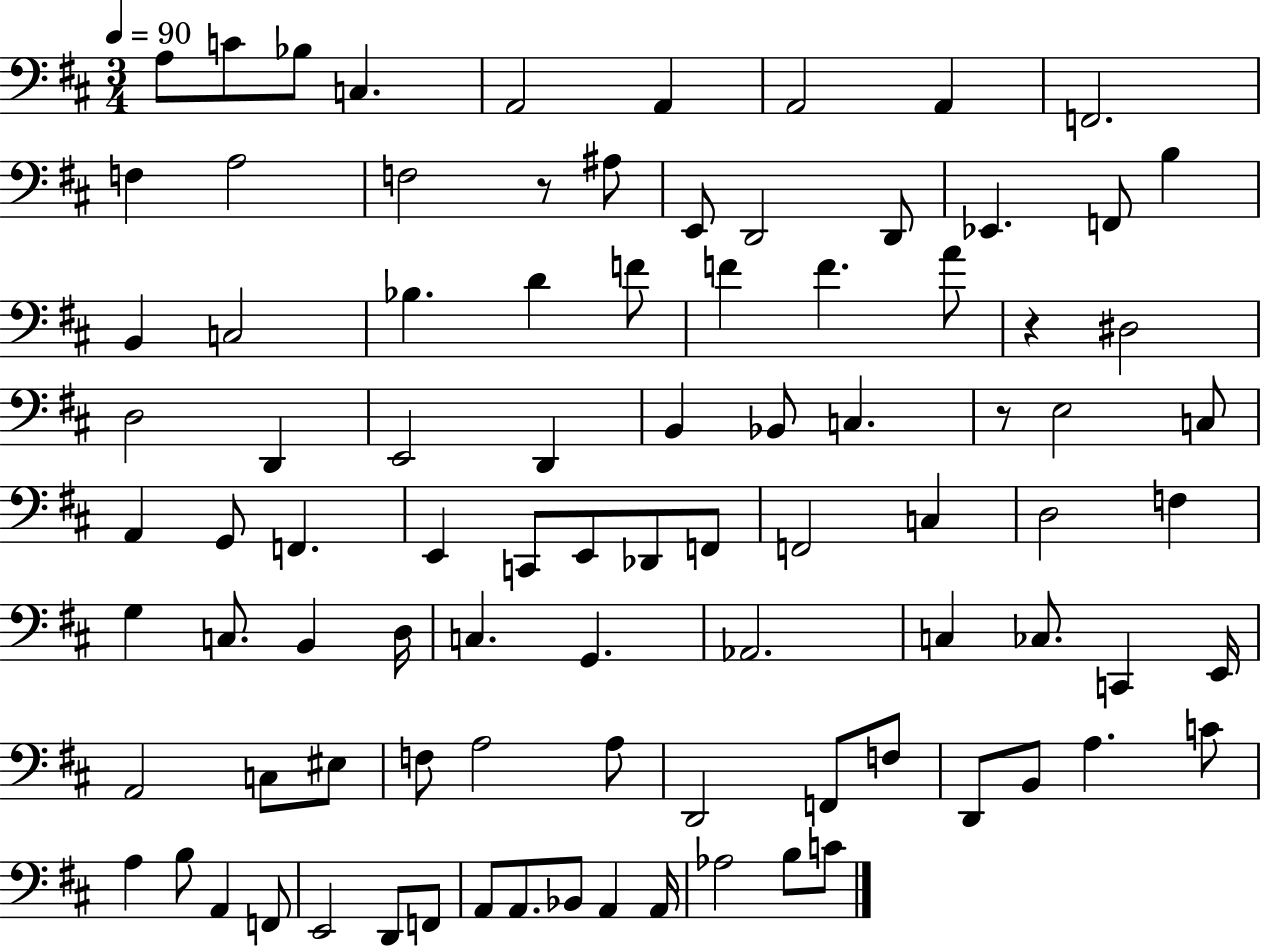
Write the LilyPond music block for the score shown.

{
  \clef bass
  \numericTimeSignature
  \time 3/4
  \key d \major
  \tempo 4 = 90
  a8 c'8 bes8 c4. | a,2 a,4 | a,2 a,4 | f,2. | \break f4 a2 | f2 r8 ais8 | e,8 d,2 d,8 | ees,4. f,8 b4 | \break b,4 c2 | bes4. d'4 f'8 | f'4 f'4. a'8 | r4 dis2 | \break d2 d,4 | e,2 d,4 | b,4 bes,8 c4. | r8 e2 c8 | \break a,4 g,8 f,4. | e,4 c,8 e,8 des,8 f,8 | f,2 c4 | d2 f4 | \break g4 c8. b,4 d16 | c4. g,4. | aes,2. | c4 ces8. c,4 e,16 | \break a,2 c8 eis8 | f8 a2 a8 | d,2 f,8 f8 | d,8 b,8 a4. c'8 | \break a4 b8 a,4 f,8 | e,2 d,8 f,8 | a,8 a,8. bes,8 a,4 a,16 | aes2 b8 c'8 | \break \bar "|."
}